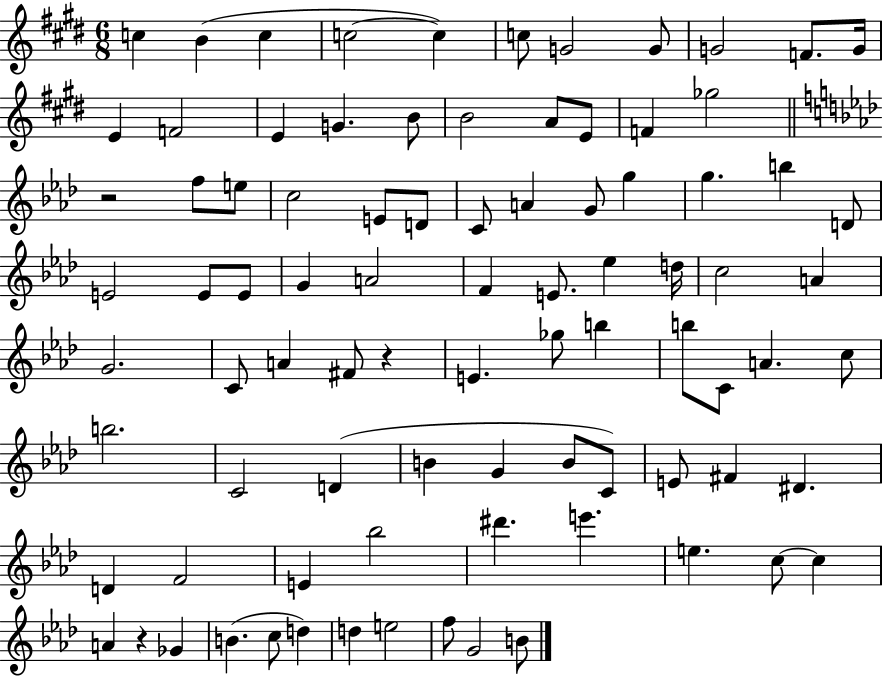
X:1
T:
M:6/8
L:1/8
K:E
=c2 (B2 =c2 | =c4- =c2) | =c =G4 =G | =G4 =F3/2 =G/2 |
E2 =F4 | E2 =G3 B | B4 A E | =F2 _g4 ||
K:Fm
z4 f =e | c4 =E =D | C =A2 G g2 | g3 =b2 =D |
=E4 =E =E | G2 =A4 | F2 =E3/2 _e2 =d/2 | c4 =A2 |
G6 | C =A2 ^F z2 | =E3 _g =b2 | =b C =A3 c |
=b6 | C4 (=D2 | =B2 G2 =B C) | =E ^F2 ^D3 |
=D2 F4 | =E2 b4 | ^d'3 =e'3 | =e3 c- c2 |
=A2 z2 _G2 | (=B3 c =d2) | =d2 =e4 | f G4 =B |]